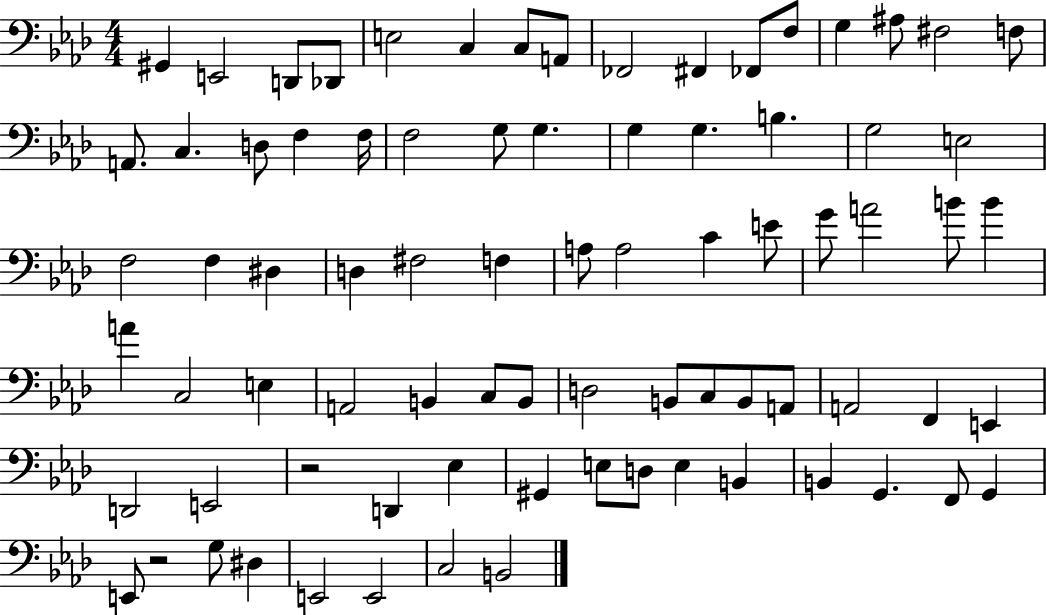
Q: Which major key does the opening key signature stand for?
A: Ab major